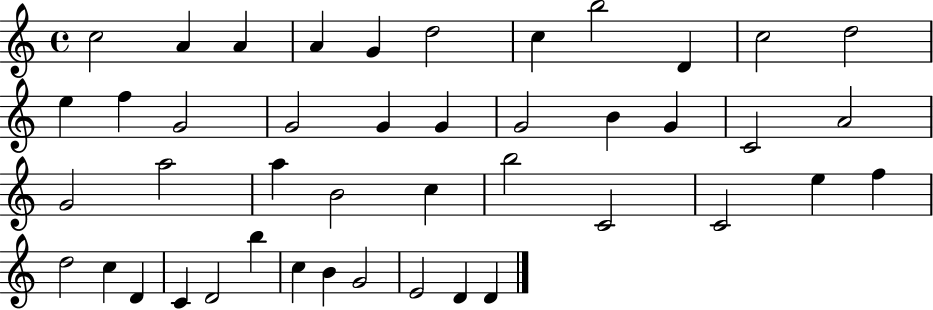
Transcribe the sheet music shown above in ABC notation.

X:1
T:
M:C
L:1/8
K:C
c4 A2 A2 | A2 G2 d4 | c2 b4 D2 | c4 d4 |
e2 f2 G4 | G4 G2 G2 | G4 B2 G2 | C4 A4 |
G4 a4 | a2 B4 c2 | b4 C4 | C4 e2 f2 |
d4 c2 D2 | C2 D4 b2 | c2 B2 G4 | E4 D2 D2 |]